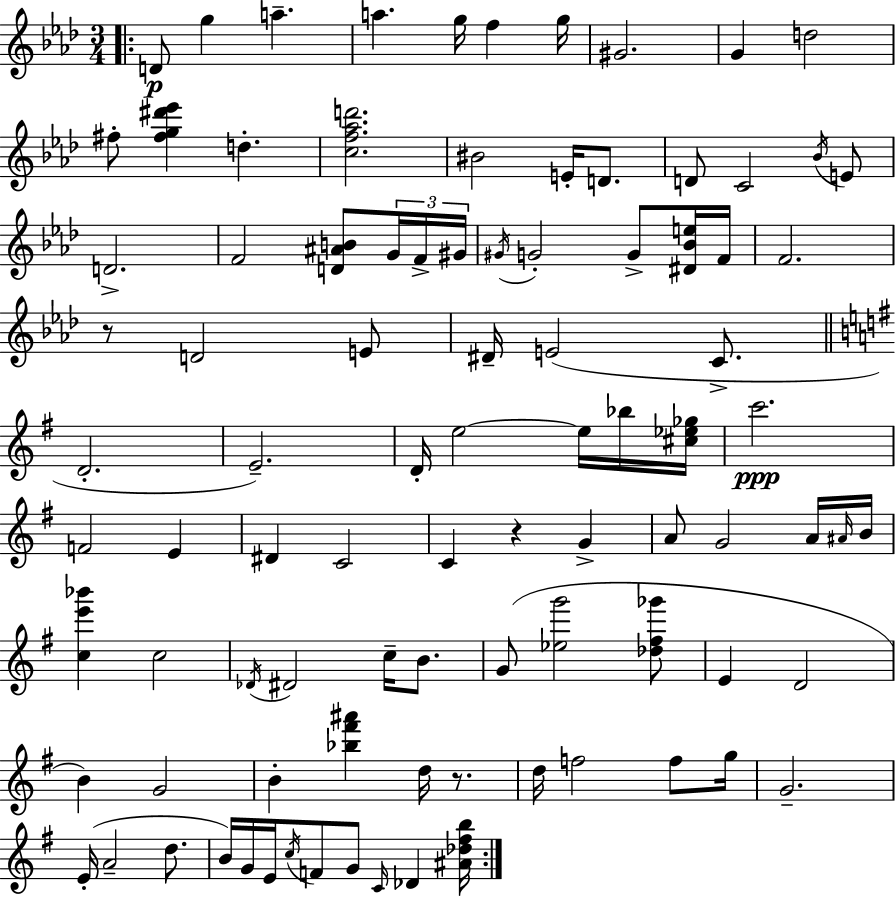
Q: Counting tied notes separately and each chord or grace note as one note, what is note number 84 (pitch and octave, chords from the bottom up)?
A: E4